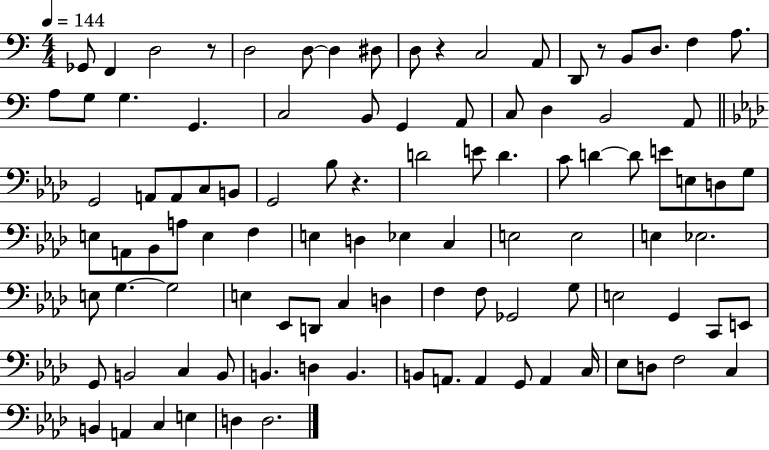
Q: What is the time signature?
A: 4/4